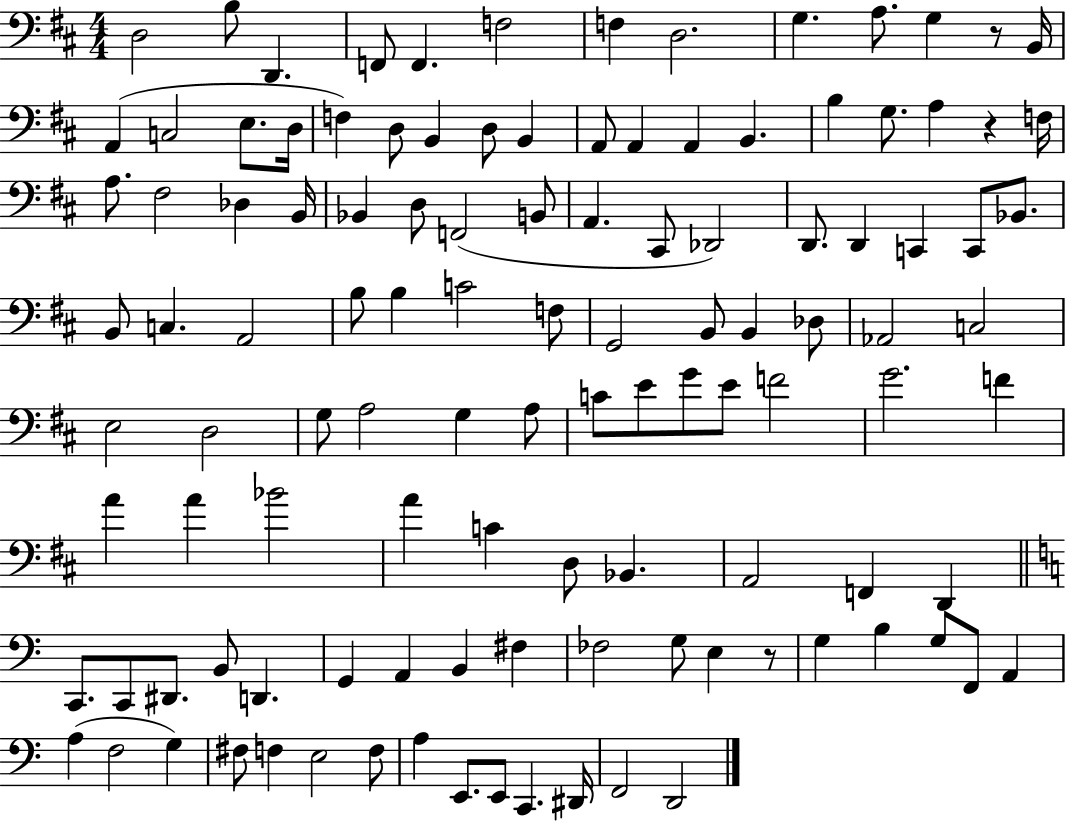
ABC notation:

X:1
T:
M:4/4
L:1/8
K:D clef=bass
D,4 B, D,,3 | =F,, =F,,3 =F,4 | =F,2 D,6 | G,3 A,3/2 G,2 z B,,/2 |
(A,,2 =C,4 E,3/2 D,/2 | =F,2) D, B,,2 D, B,,2 | A,, A,,2 A,,2 B,,3 | B,2 G,3/2 A,2 z2 =F,/2 |
A,3/2 F,4 _D,2 B,,/2 | _B,,2 D, (=F,,4 =B,, | A,,3 C,, _D,,4) | D,,3/2 D,,2 =C,,2 =C,, _B,,3/2 |
B,, =C,3 A,,4 | B, B,2 =C4 =F, | G,,4 B,, B,,2 _D, | _A,,4 =C,4 |
E,4 D,4 | G, A,4 G,2 A, | =C E G E =F4 | G6 =F2 |
A2 A2 _B4 | A2 =C2 D, _B,,3 | A,,4 =F,,2 D,,2 ||
K:C clef=bass
C,,3/2 C,, ^D,,3/2 B,, =D,,3 | G,,2 A,,2 B,,2 ^F,2 | _F,4 G, E,2 z | G,2 B,2 G, F,, A,,2 |
(A,2 F,4 G,2) | ^F, =F,2 E,4 =F, | A,2 E,,3/2 E,, C,,3 ^D,,/2 | F,,4 D,,4 |]